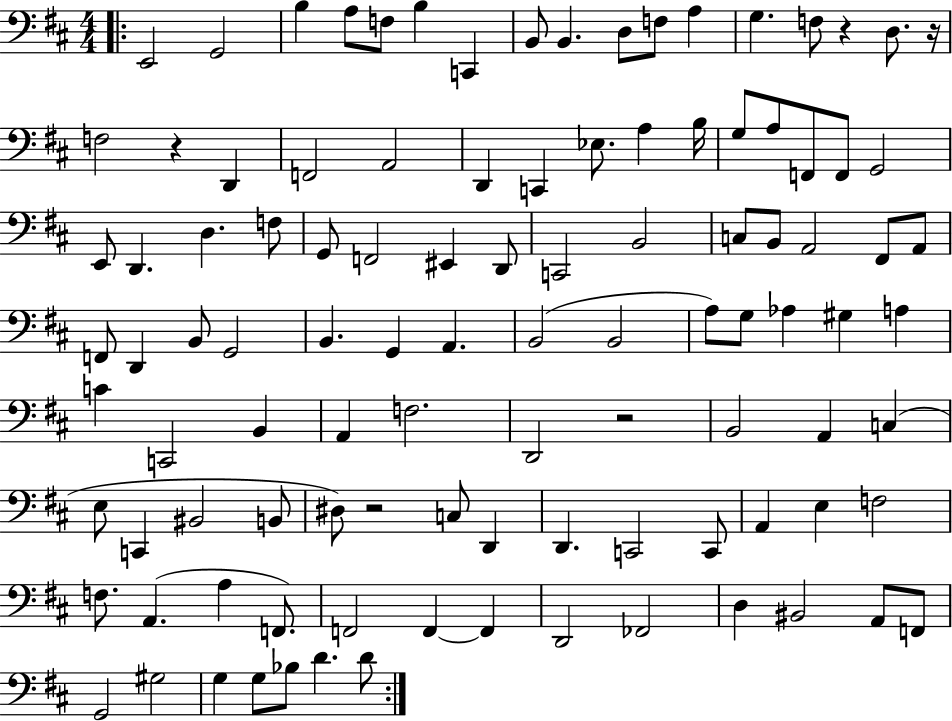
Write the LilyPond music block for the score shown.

{
  \clef bass
  \numericTimeSignature
  \time 4/4
  \key d \major
  \repeat volta 2 { \bar ".|:" e,2 g,2 | b4 a8 f8 b4 c,4 | b,8 b,4. d8 f8 a4 | g4. f8 r4 d8. r16 | \break f2 r4 d,4 | f,2 a,2 | d,4 c,4 ees8. a4 b16 | g8 a8 f,8 f,8 g,2 | \break e,8 d,4. d4. f8 | g,8 f,2 eis,4 d,8 | c,2 b,2 | c8 b,8 a,2 fis,8 a,8 | \break f,8 d,4 b,8 g,2 | b,4. g,4 a,4. | b,2( b,2 | a8) g8 aes4 gis4 a4 | \break c'4 c,2 b,4 | a,4 f2. | d,2 r2 | b,2 a,4 c4( | \break e8 c,4 bis,2 b,8 | dis8) r2 c8 d,4 | d,4. c,2 c,8 | a,4 e4 f2 | \break f8. a,4.( a4 f,8.) | f,2 f,4~ f,4 | d,2 fes,2 | d4 bis,2 a,8 f,8 | \break g,2 gis2 | g4 g8 bes8 d'4. d'8 | }
}